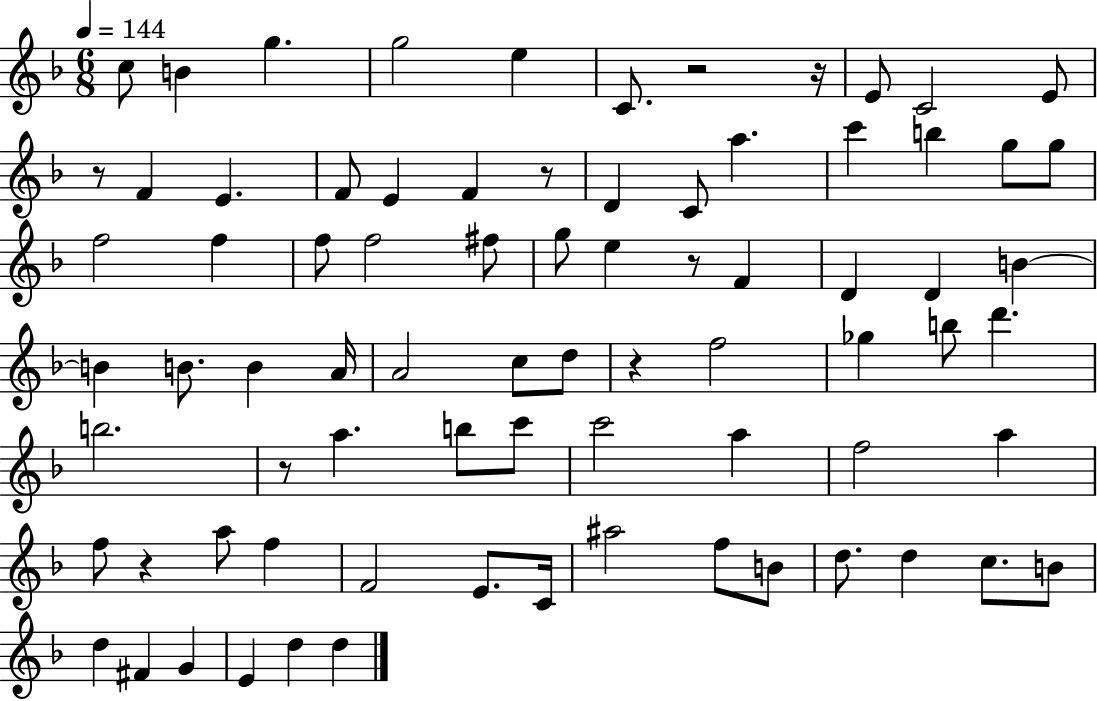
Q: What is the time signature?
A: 6/8